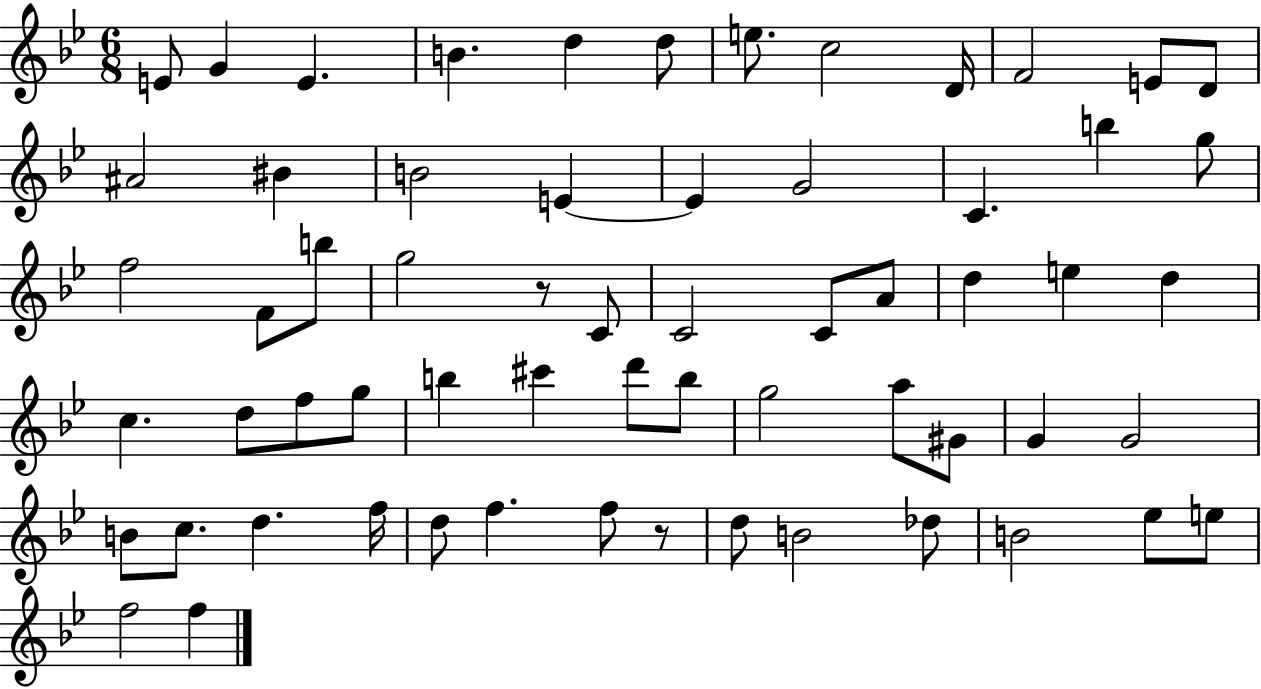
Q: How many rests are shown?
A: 2